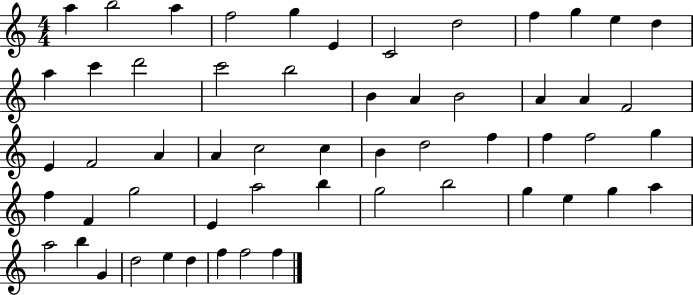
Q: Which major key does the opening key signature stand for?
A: C major